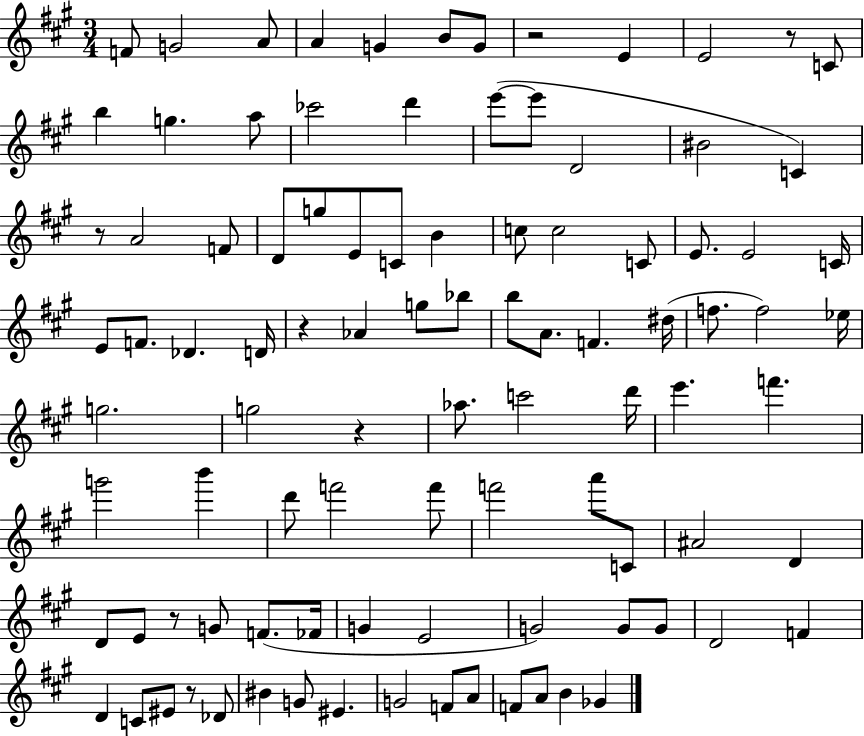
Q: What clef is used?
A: treble